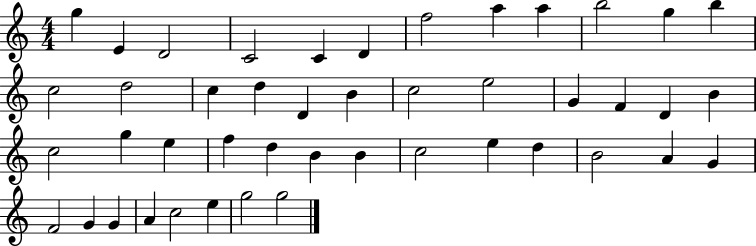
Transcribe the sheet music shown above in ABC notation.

X:1
T:
M:4/4
L:1/8
K:C
g2 E2 D4 | C4 C2 D2 | f4 a2 a2 | b4 g2 b2 |
c4 d4 | c2 d2 D2 B2 | c4 e4 | G2 F2 D2 B2 |
c4 g2 e2 | f2 d2 B2 B2 | c4 e2 d2 | B4 A2 G2 |
F4 G2 G2 | A2 c4 e2 | g4 g4 |]